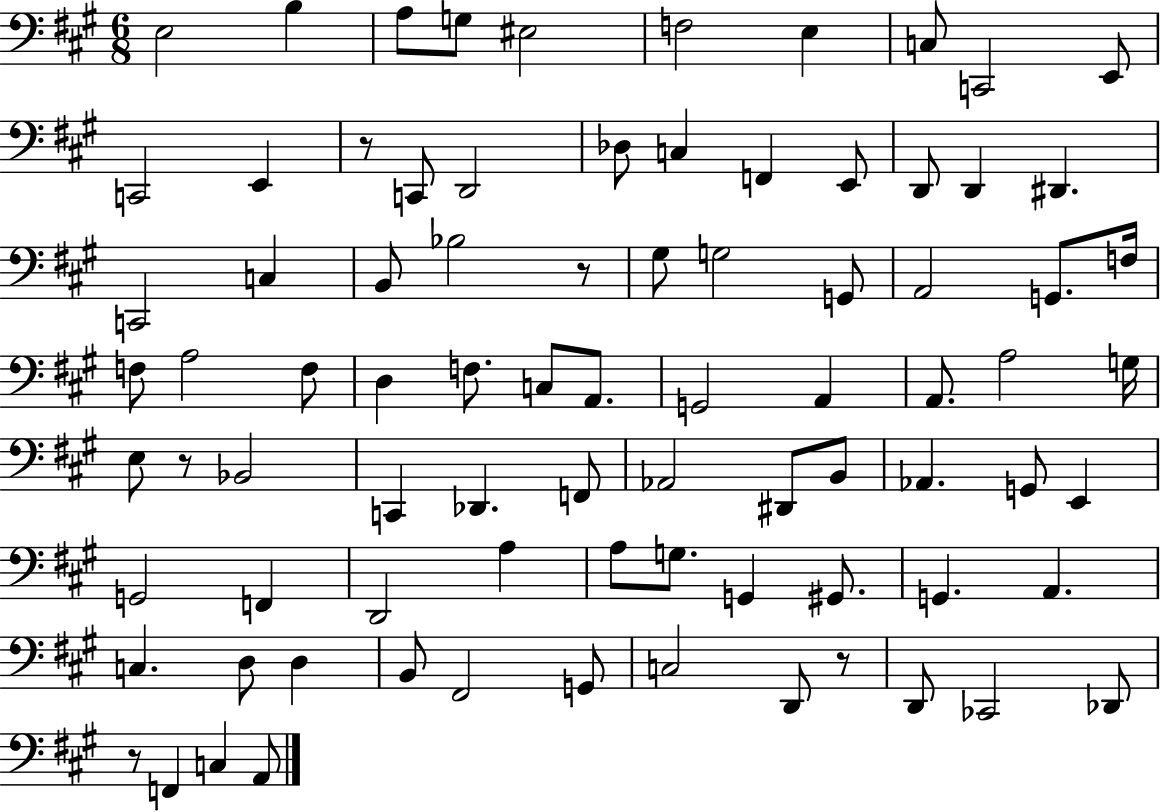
{
  \clef bass
  \numericTimeSignature
  \time 6/8
  \key a \major
  e2 b4 | a8 g8 eis2 | f2 e4 | c8 c,2 e,8 | \break c,2 e,4 | r8 c,8 d,2 | des8 c4 f,4 e,8 | d,8 d,4 dis,4. | \break c,2 c4 | b,8 bes2 r8 | gis8 g2 g,8 | a,2 g,8. f16 | \break f8 a2 f8 | d4 f8. c8 a,8. | g,2 a,4 | a,8. a2 g16 | \break e8 r8 bes,2 | c,4 des,4. f,8 | aes,2 dis,8 b,8 | aes,4. g,8 e,4 | \break g,2 f,4 | d,2 a4 | a8 g8. g,4 gis,8. | g,4. a,4. | \break c4. d8 d4 | b,8 fis,2 g,8 | c2 d,8 r8 | d,8 ces,2 des,8 | \break r8 f,4 c4 a,8 | \bar "|."
}